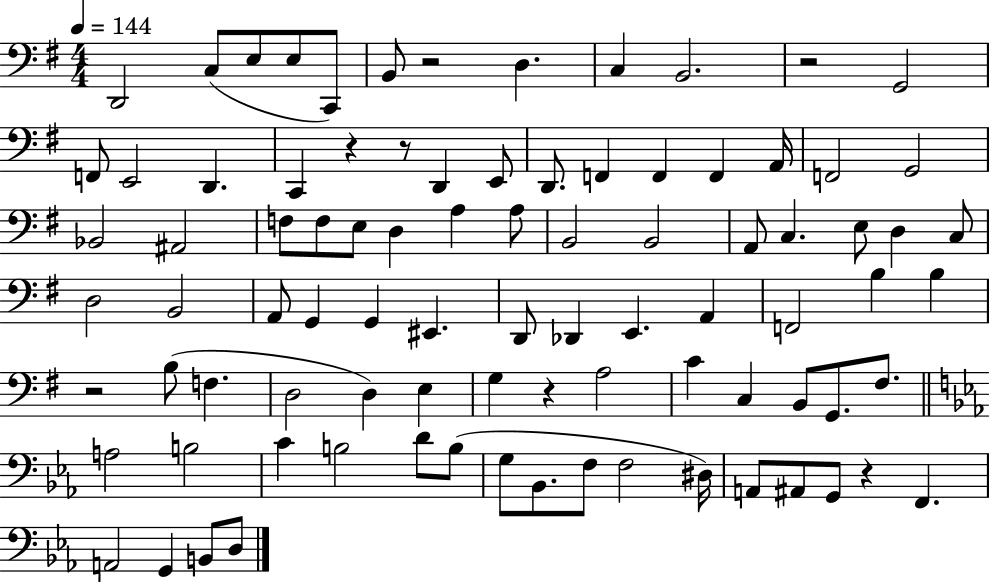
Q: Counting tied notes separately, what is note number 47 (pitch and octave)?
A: E2